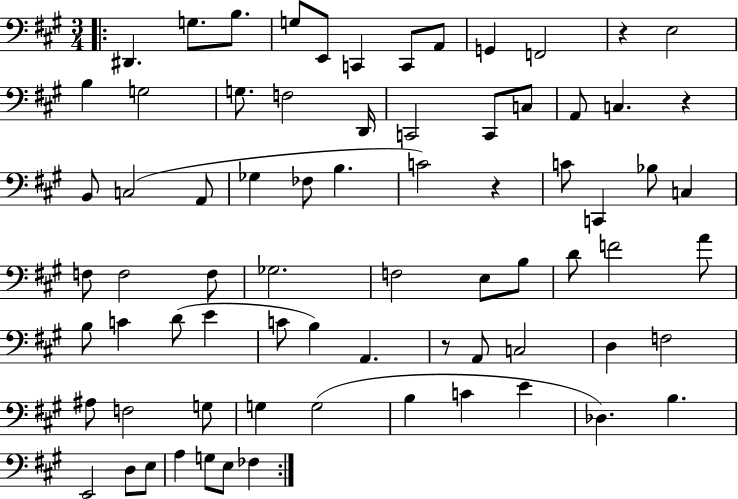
{
  \clef bass
  \numericTimeSignature
  \time 3/4
  \key a \major
  \repeat volta 2 { \bar ".|:" dis,4. g8. b8. | g8 e,8 c,4 c,8 a,8 | g,4 f,2 | r4 e2 | \break b4 g2 | g8. f2 d,16 | c,2 c,8 c8 | a,8 c4. r4 | \break b,8 c2( a,8 | ges4 fes8 b4. | c'2) r4 | c'8 c,4 bes8 c4 | \break f8 f2 f8 | ges2. | f2 e8 b8 | d'8 f'2 a'8 | \break b8 c'4 d'8( e'4 | c'8 b4) a,4. | r8 a,8 c2 | d4 f2 | \break ais8 f2 g8 | g4 g2( | b4 c'4 e'4 | des4.) b4. | \break e,2 d8 e8 | a4 g8 e8 fes4 | }
}